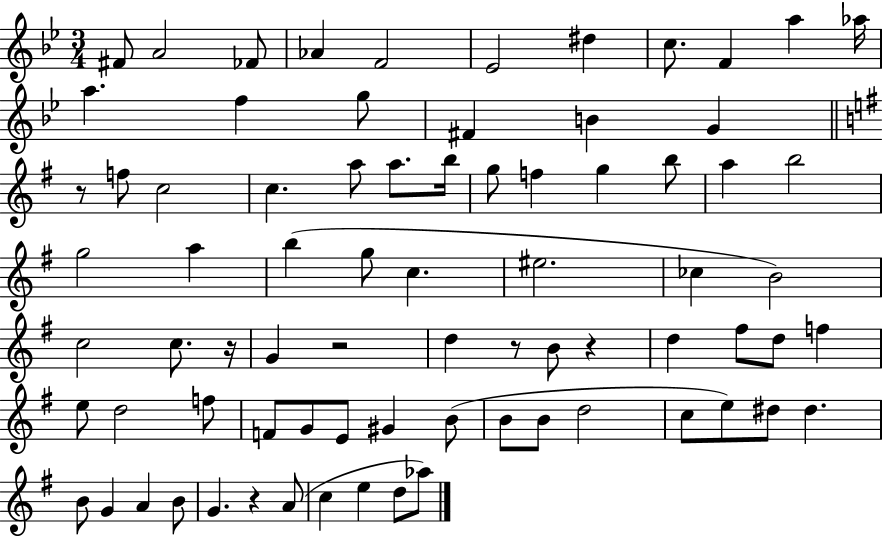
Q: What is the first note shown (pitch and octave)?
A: F#4